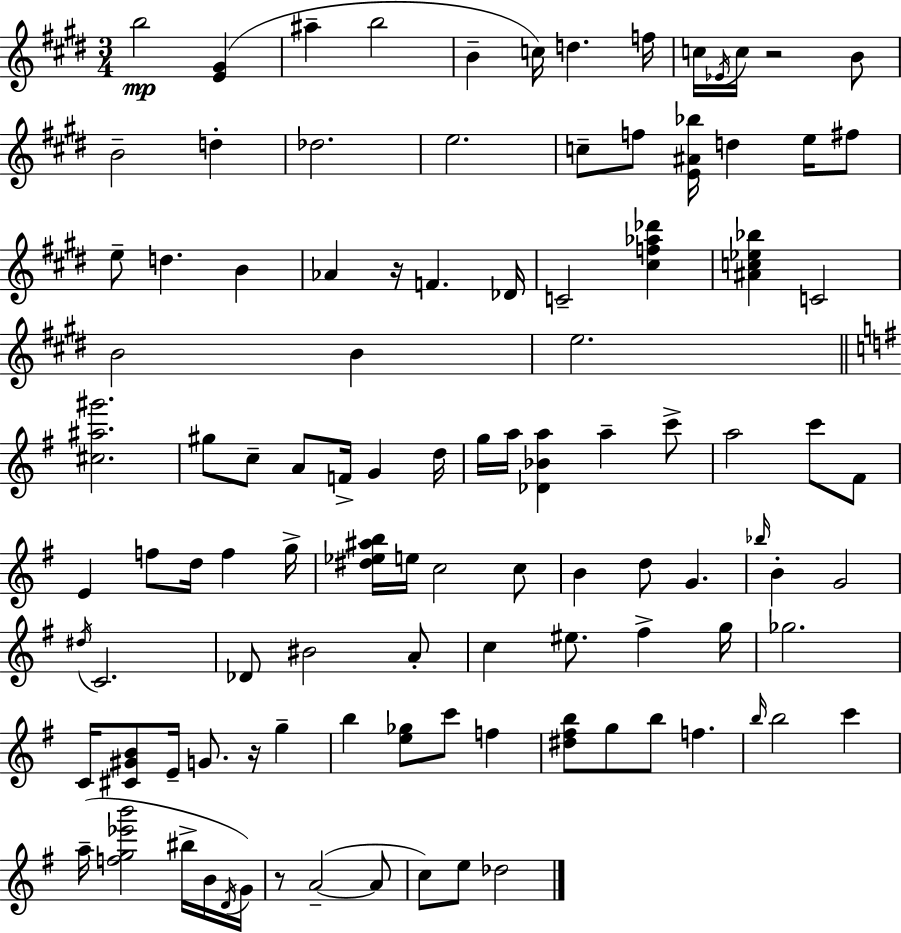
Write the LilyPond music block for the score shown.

{
  \clef treble
  \numericTimeSignature
  \time 3/4
  \key e \major
  b''2\mp <e' gis'>4( | ais''4-- b''2 | b'4-- c''16) d''4. f''16 | c''16 \acciaccatura { ees'16 } c''16 r2 b'8 | \break b'2-- d''4-. | des''2. | e''2. | c''8-- f''8 <e' ais' bes''>16 d''4 e''16 fis''8 | \break e''8-- d''4. b'4 | aes'4 r16 f'4. des'16 | c'2-- <cis'' f'' aes'' des'''>4 | <ais' c'' ees'' bes''>4 c'2 | \break b'2 b'4 | e''2. | \bar "||" \break \key e \minor <cis'' ais'' gis'''>2. | gis''8 c''8-- a'8 f'16-> g'4 d''16 | g''16 a''16 <des' bes' a''>4 a''4-- c'''8-> | a''2 c'''8 fis'8 | \break e'4 f''8 d''16 f''4 g''16-> | <dis'' ees'' ais'' b''>16 e''16 c''2 c''8 | b'4 d''8 g'4. | \grace { bes''16 } b'4-. g'2 | \break \acciaccatura { dis''16 } c'2. | des'8 bis'2 a'8-. | c''4 eis''8. fis''4-> g''16 | ges''2. | \break c'16 <cis' gis' b'>8 e'16-- g'8. r16 g''4-- | b''4 <e'' ges''>8 c'''8 f''4 | <dis'' fis'' b''>8 g''8 b''8 f''4. | \grace { b''16 } b''2 c'''4 | \break a''16--( <f'' g'' ees''' b'''>2 bis''16-> b'16 \acciaccatura { d'16 } g'16) | r8 a'2--~( a'8 | c''8) e''8 des''2 | \bar "|."
}